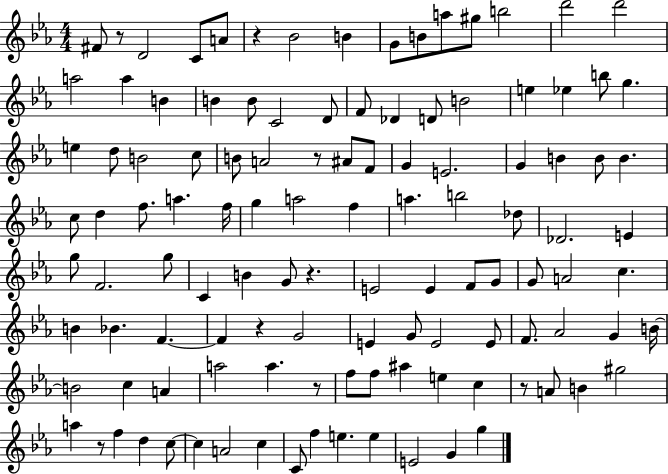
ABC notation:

X:1
T:
M:4/4
L:1/8
K:Eb
^F z D4 C =A | z2 B4 =B2 | G =B =a ^g =b4 | d'4 d'4 |
=a4 =a2 =B2 | =B2 =B C4 D | F _D2 =D =B4 | =e2 _e2 =b g3 |
=e2 d =B4 c | =B =A4 z ^A F | G2 =E6 | G2 =B2 =B =B3 |
c d2 f3/2 =a3 f/2 | g2 =a4 f2 | =a3 =b4 _d | _D6 =E2 |
g F6 g | C2 =B2 G z3 | =E4 =E2 F G | G =A4 c3 |
=B2 _B3 F3- | F2 z2 G4 | =E2 G =E4 =E | F3/2 A4 G2 =B/2- |
=B4 c2 =A2 | =a4 =a3 z | f f ^a2 =e2 c2 | z =A =B2 ^g4 |
=a2 z f2 d2 c- | c2 =A4 c2 | C f2 =e3 =e2 | =E4 G2 g2 |]